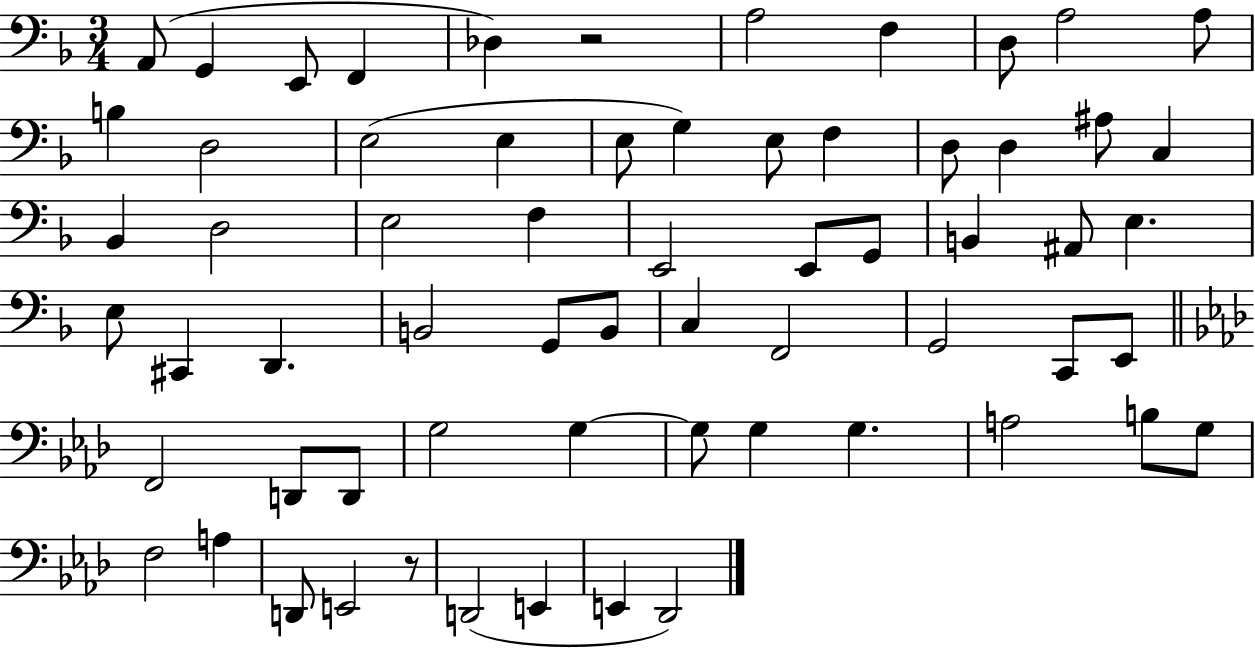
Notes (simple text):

A2/e G2/q E2/e F2/q Db3/q R/h A3/h F3/q D3/e A3/h A3/e B3/q D3/h E3/h E3/q E3/e G3/q E3/e F3/q D3/e D3/q A#3/e C3/q Bb2/q D3/h E3/h F3/q E2/h E2/e G2/e B2/q A#2/e E3/q. E3/e C#2/q D2/q. B2/h G2/e B2/e C3/q F2/h G2/h C2/e E2/e F2/h D2/e D2/e G3/h G3/q G3/e G3/q G3/q. A3/h B3/e G3/e F3/h A3/q D2/e E2/h R/e D2/h E2/q E2/q Db2/h